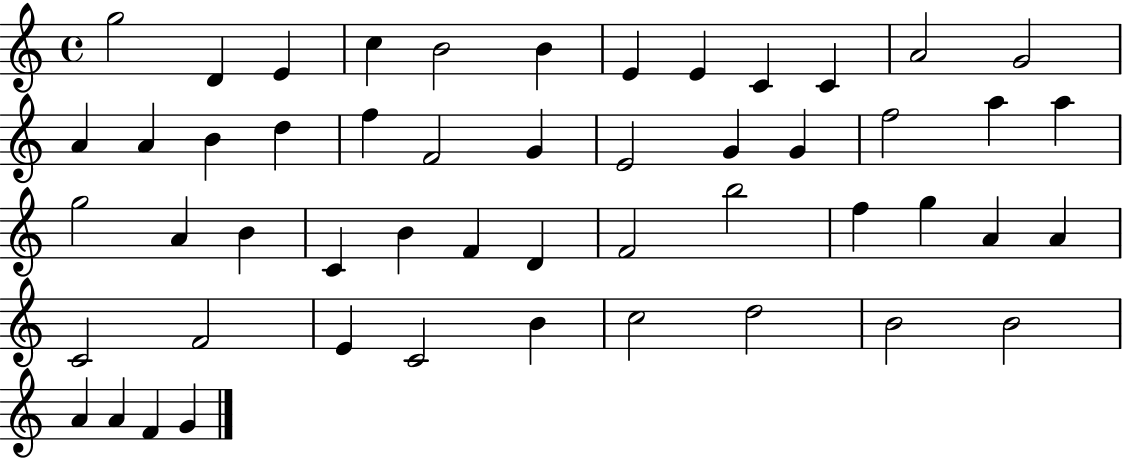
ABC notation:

X:1
T:
M:C
L:1/8
K:C
g4 D2 E2 | c2 B4 B2 | E2 E2 C2 C2 | A4 G4 |
A2 A2 B2 d2 | f2 F4 G2 | E4 G2 G2 | f4 a2 a2 |
g4 A2 B2 | C2 B2 F2 D2 | F4 b4 | f2 g2 A2 A2 |
C4 F4 | E2 C4 B2 | c4 d4 | B4 B4 |
A2 A2 F2 G2 |]